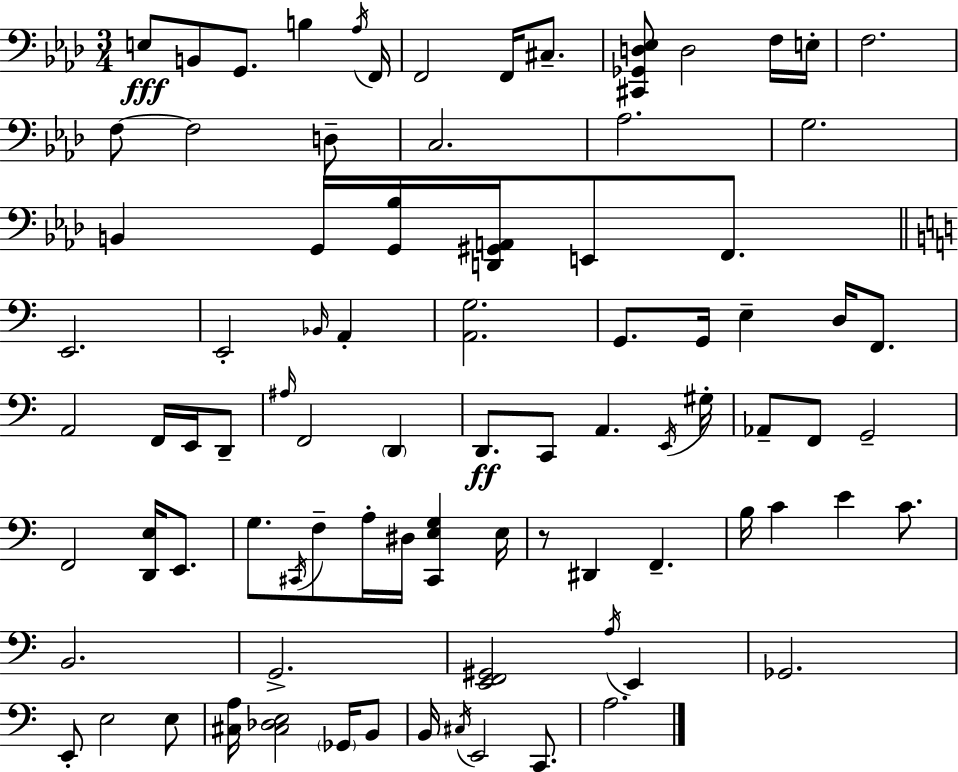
{
  \clef bass
  \numericTimeSignature
  \time 3/4
  \key f \minor
  e8\fff b,8 g,8. b4 \acciaccatura { aes16 } f,16 | f,2 f,16 cis8.-- | <cis, ges, d ees>8 d2 f16 e16-. | f2. | \break f8~ f2 d8-- | c2. | aes2. | g2. | \break b,4 g,16 <g, bes>16 <d, gis, a,>16 e,8 f,8. | \bar "||" \break \key c \major e,2. | e,2-. \grace { bes,16 } a,4-. | <a, g>2. | g,8. g,16 e4-- d16 f,8. | \break a,2 f,16 e,16 d,8-- | \grace { ais16 } f,2 \parenthesize d,4 | d,8.\ff c,8 a,4. \acciaccatura { e,16 } gis16-. | aes,8-- f,8 g,2-- | \break f,2 <d, e>16 e,8. | g8. \acciaccatura { cis,16 } f8-- a16-. dis16 <cis, e g>4 e16 | r8 dis,4 f,4.-- | b16 c'4 e'4 c'8. | \break b,2. | g,2.-> | <e, f, gis,>2 \acciaccatura { a16 } e,4 | ges,2. | \break e,8-. e2 e8 | <cis a>16 <cis des e>2 \parenthesize ges,16 b,8 | b,16 \acciaccatura { cis16 } e,2 c,8. | a2. | \break \bar "|."
}